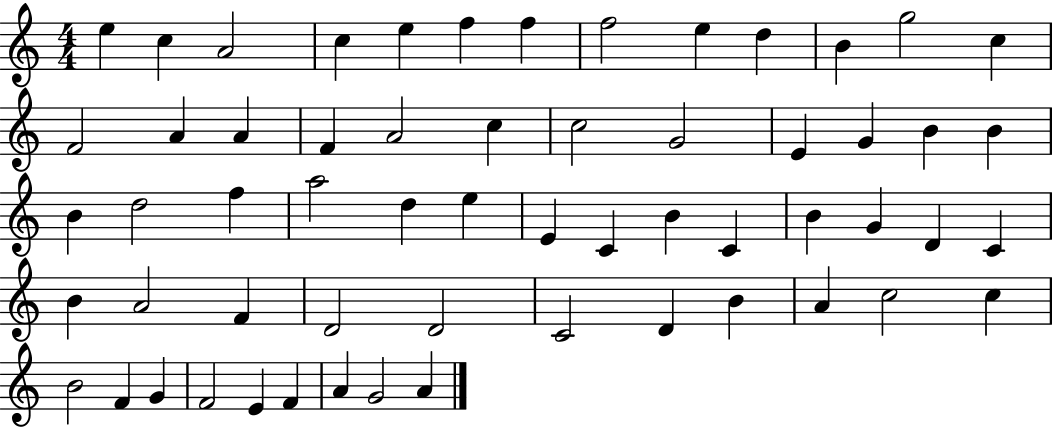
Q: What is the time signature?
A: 4/4